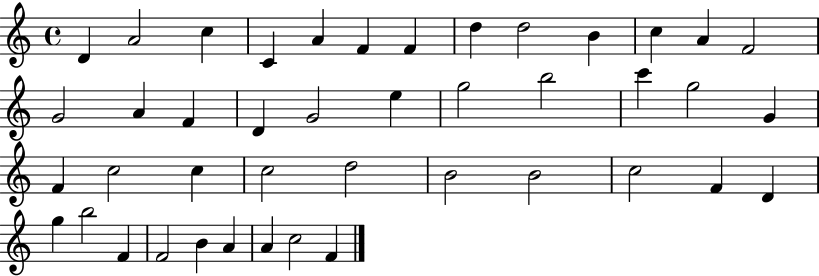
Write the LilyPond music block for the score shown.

{
  \clef treble
  \time 4/4
  \defaultTimeSignature
  \key c \major
  d'4 a'2 c''4 | c'4 a'4 f'4 f'4 | d''4 d''2 b'4 | c''4 a'4 f'2 | \break g'2 a'4 f'4 | d'4 g'2 e''4 | g''2 b''2 | c'''4 g''2 g'4 | \break f'4 c''2 c''4 | c''2 d''2 | b'2 b'2 | c''2 f'4 d'4 | \break g''4 b''2 f'4 | f'2 b'4 a'4 | a'4 c''2 f'4 | \bar "|."
}